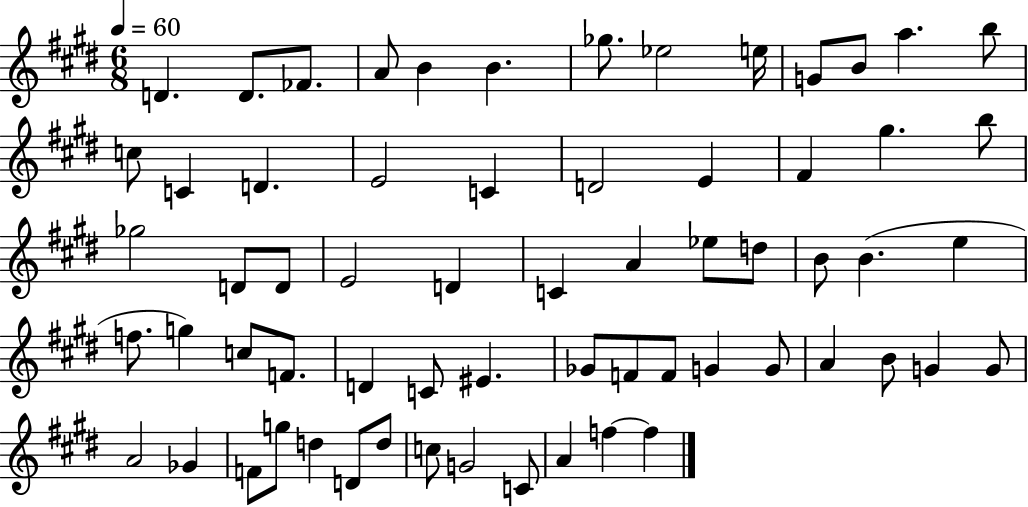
X:1
T:
M:6/8
L:1/8
Q:1/4=60
K:E
=D3 =D3/2 _F3/2 | A B2 B3 | _g3/2 _e4 =e/2 | =G B a3 b |
=c =C2 =D3 | E4 =C2 | =D4 E2 | F2 g3 b |
_g4 =D =D | E4 =D2 | =C2 A2 _e =d | B (B3 e2 |
=f3/2 =g2) =c =F3/2 | =D2 =C ^E3 | _G =F =F =G2 =G | A2 B =G2 =G |
A4 _G2 | =F =g =d2 =D =d | =c =G4 =C | A2 =f2- =f2 |]